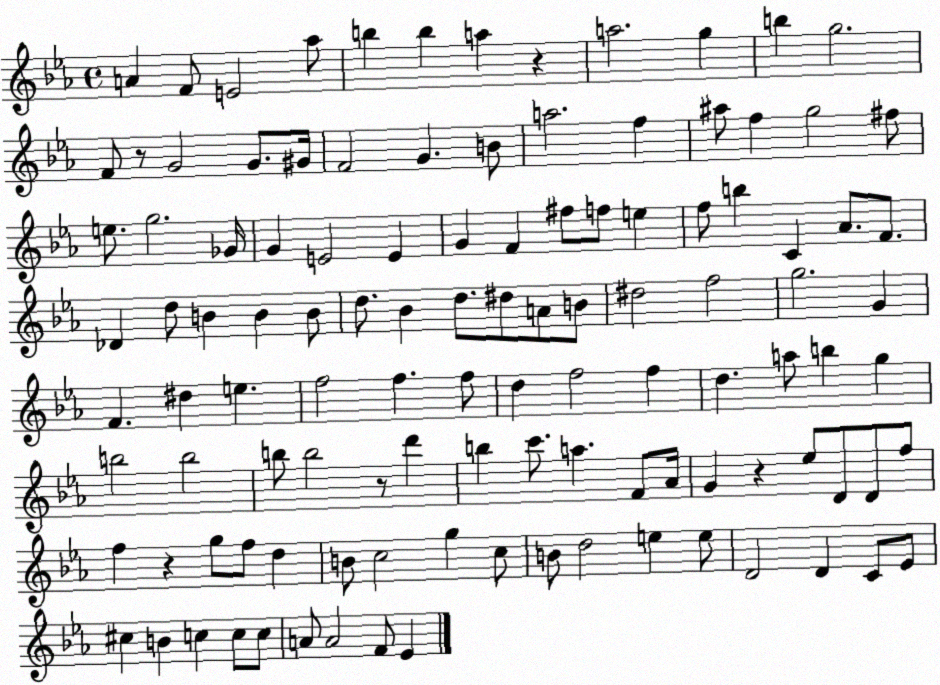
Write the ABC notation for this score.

X:1
T:
M:C
L:1/8
K:Eb
=A2 F =E4 _a | =b2 =b2 =a2 z2 | =a6 g2 | =b2 g6 |
F z G4 G3/2 ^G/2 | F4 G3 =B | =a6 f2 | ^a f2 g4 ^f |
=e3/2 g6 _G/2 | G2 =E4 =E2 | G2 F2 ^f =f =e2 | f =b2 C2 A3/2 F3/2 |
_D2 =d =B2 =B2 =B | d3/2 B2 d3/2 ^d =A =B | ^d4 f4 | g6 G2 |
F3 ^d2 =e3 | f4 f3 f | d2 f4 f2 | d3 =a =b2 g2 |
=b4 =b4 | =b =b4 z d'2 | =b2 c'3/2 =a3 F _A/2 | G2 z2 e D D f |
f2 z2 g f d2 | =B c4 g2 c | =B d4 =e2 =e | D4 D2 C E |
^c2 =B2 =c2 =c =c | =A =A4 F E2 |]